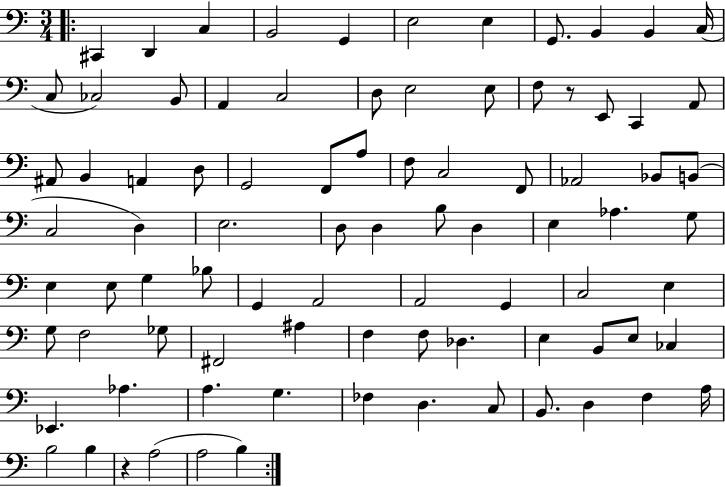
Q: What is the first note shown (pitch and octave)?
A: C#2